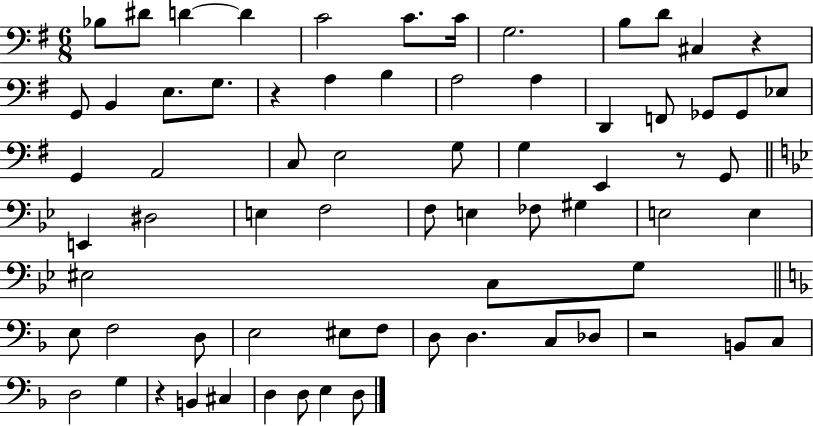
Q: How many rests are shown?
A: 5